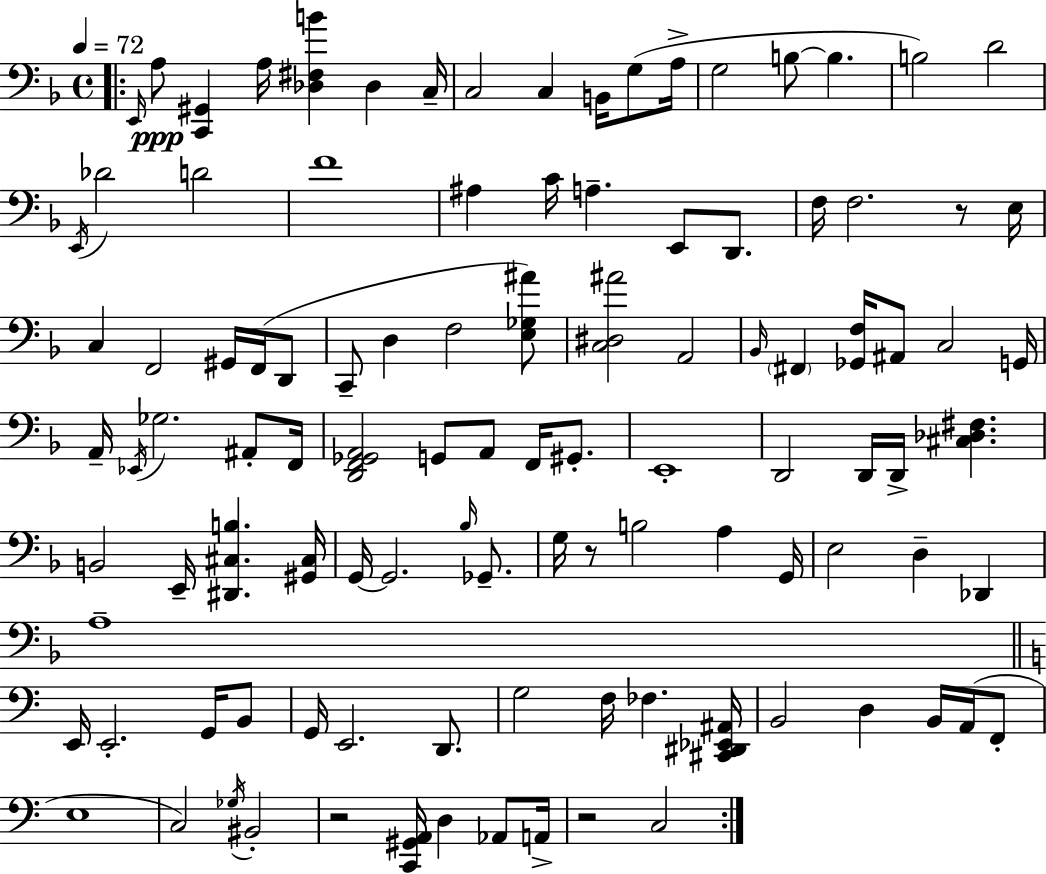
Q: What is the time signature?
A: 4/4